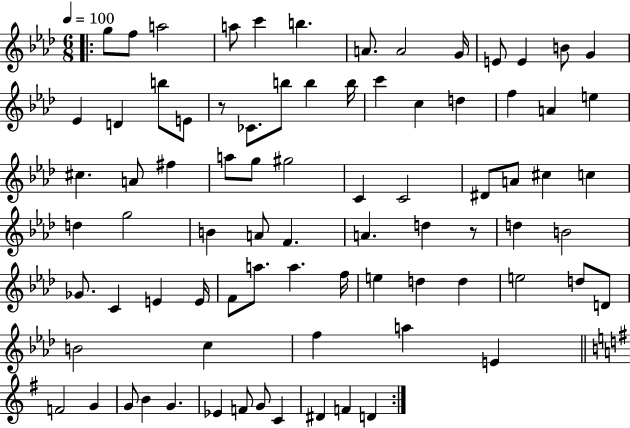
X:1
T:
M:6/8
L:1/8
Q:1/4=100
K:Ab
|: g f =a4 | =a c'2 =b3 | =A3/2 =A4 G/2 | =E =E2 =B G2 |
E2 =D2 =b =E | z _C3/2 =b =b2 =b/2 | c'2 c2 =d2 | f2 =A2 =e2 |
^c3 =A ^f2 | =a g ^g4 | C2 C4 | ^D =A ^c2 =c2 |
=d2 g4 | =B2 =A F3 | =A3 =d2 z | =d2 =B4 |
_G3/2 C2 =E2 =E/2 | F =a3/2 =a3 f/2 | =e2 =d2 =d2 | =e4 =d =D |
=B4 c2 | f2 =a2 =E2 ||
K:G
=F4 G2 | G B2 G3 | _E2 =F G C2 | ^D2 =F2 =D2 :|